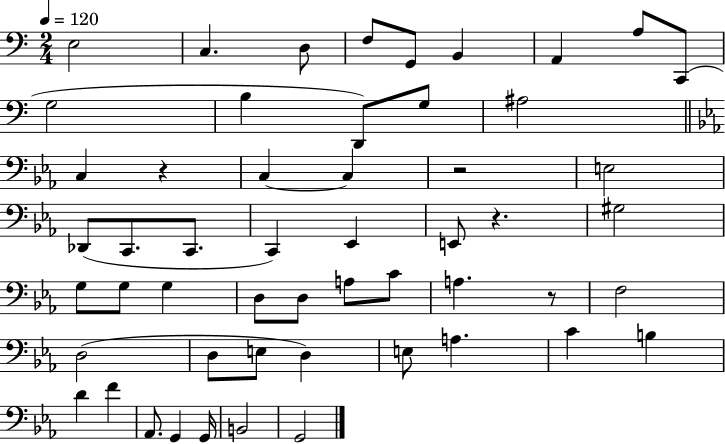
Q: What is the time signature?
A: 2/4